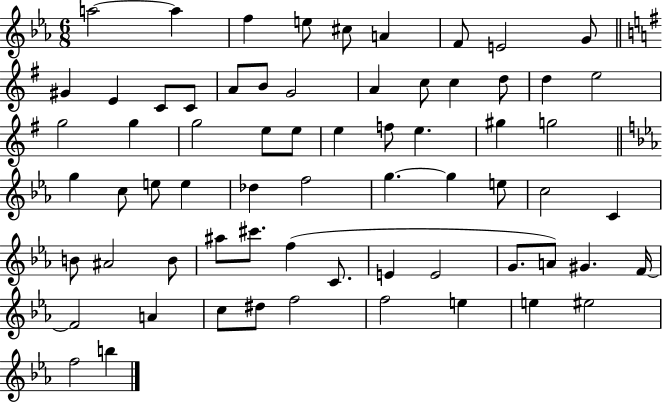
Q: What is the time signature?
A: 6/8